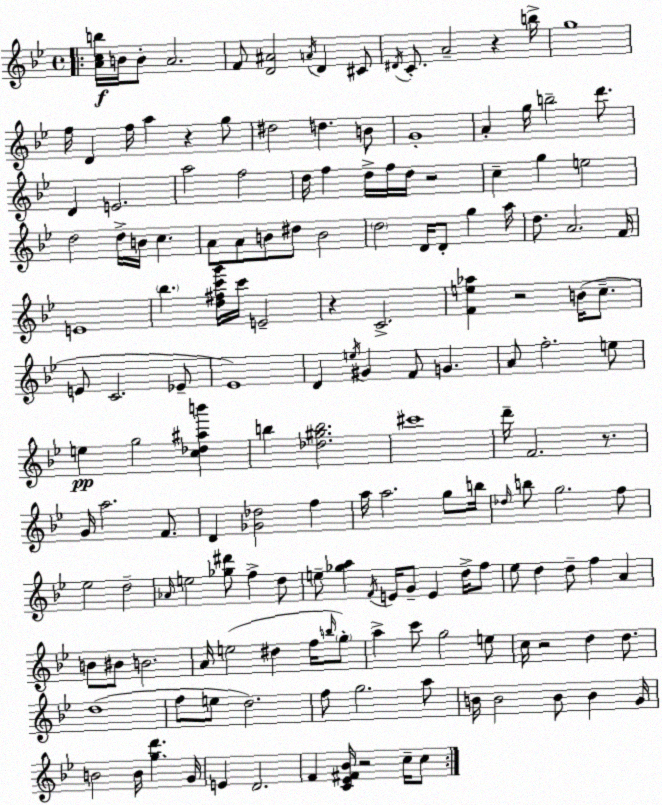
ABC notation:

X:1
T:
M:C
L:1/8
K:Bb
|: !f![Ac=b]/2 =B/2 .=B A6 | F [D^A]4 {/=A/2} D2 ^C | {/^D/2} .C3/2 !tenuto!A4 z2 !accent!=b/2 | g8 |
f/2 D2 f/2 a2 z2 g | ^d4 =d3 =B | .G8 | .A2 g/2 !tenuto!=b4 d'3/2 |
D2 =E6 | a4 f4 | d/2 f2 !accent!d/2 f/2 d/2 z4 | !tenuto!c2 g2 =e4 |
d4 !accent!d/2 =B/2 c3 | A A =B ^d =B4 | d4 D/2 .D g2 a/2 | d3/2 A6 F/2 |
=E8 | b3 [d^fc'g']/2 c'/2 !tenuto!=E4 | z2 !accent!C6 | [F=e_a]2 z4 (=B/2 !tenuto!c3/2 |
=E C6 !tenuto!_E | E8) | D2 {/=e/2} ^G2 F =G3 | A .f6 =e |
!pp!=e2 g4 [c_d^a=b']2 | =b2 [_d^g=b]6 | ^c'8 | !tenuto!d'/2 F6 z3/2 |
G/2 a6 F3/2 | D2 [_G_d]4 f2 | a/2 a6 g =b/2 | {_d/2} =b g6 f |
e4 !tenuto!d4 | {_A/2} =e4 [_g^d'] !accent!f2 =d | !tenuto!=e [_ga]2 {/F/2} =E/2 !tenuto!=G =E2 !accent!d/2 f | e d2 !tenuto!d f2 A2 |
=B ^B =B6 | A/2 (=e4 ^d2 f/2 {=b/2} .g) | !accent!a2 c' g4 =e | c/2 z4 d2 d3/2 |
(d8 | f =e d6) | f g6 a | =B/2 =B4 =B =B2 G/2 |
=B4 =B/2 [gd']3 G/2 | =E2 D6 | F2 [CE^FB]/2 z4 !tenuto!c/2 c :|